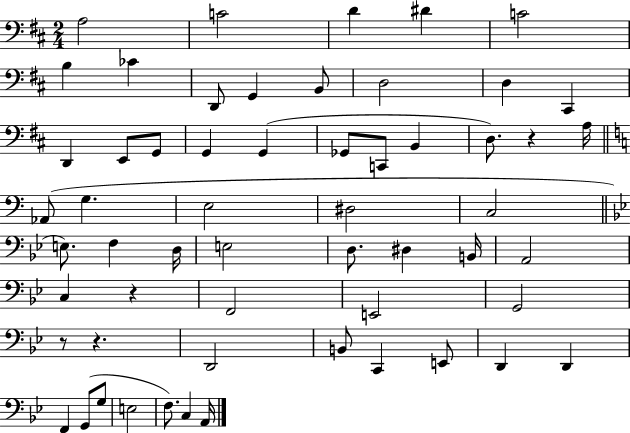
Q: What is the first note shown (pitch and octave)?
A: A3